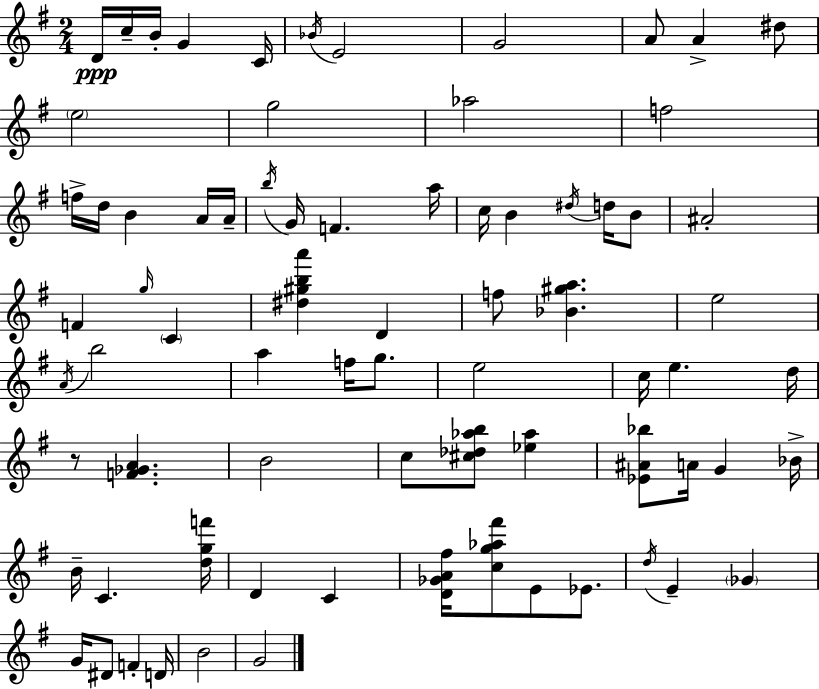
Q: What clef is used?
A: treble